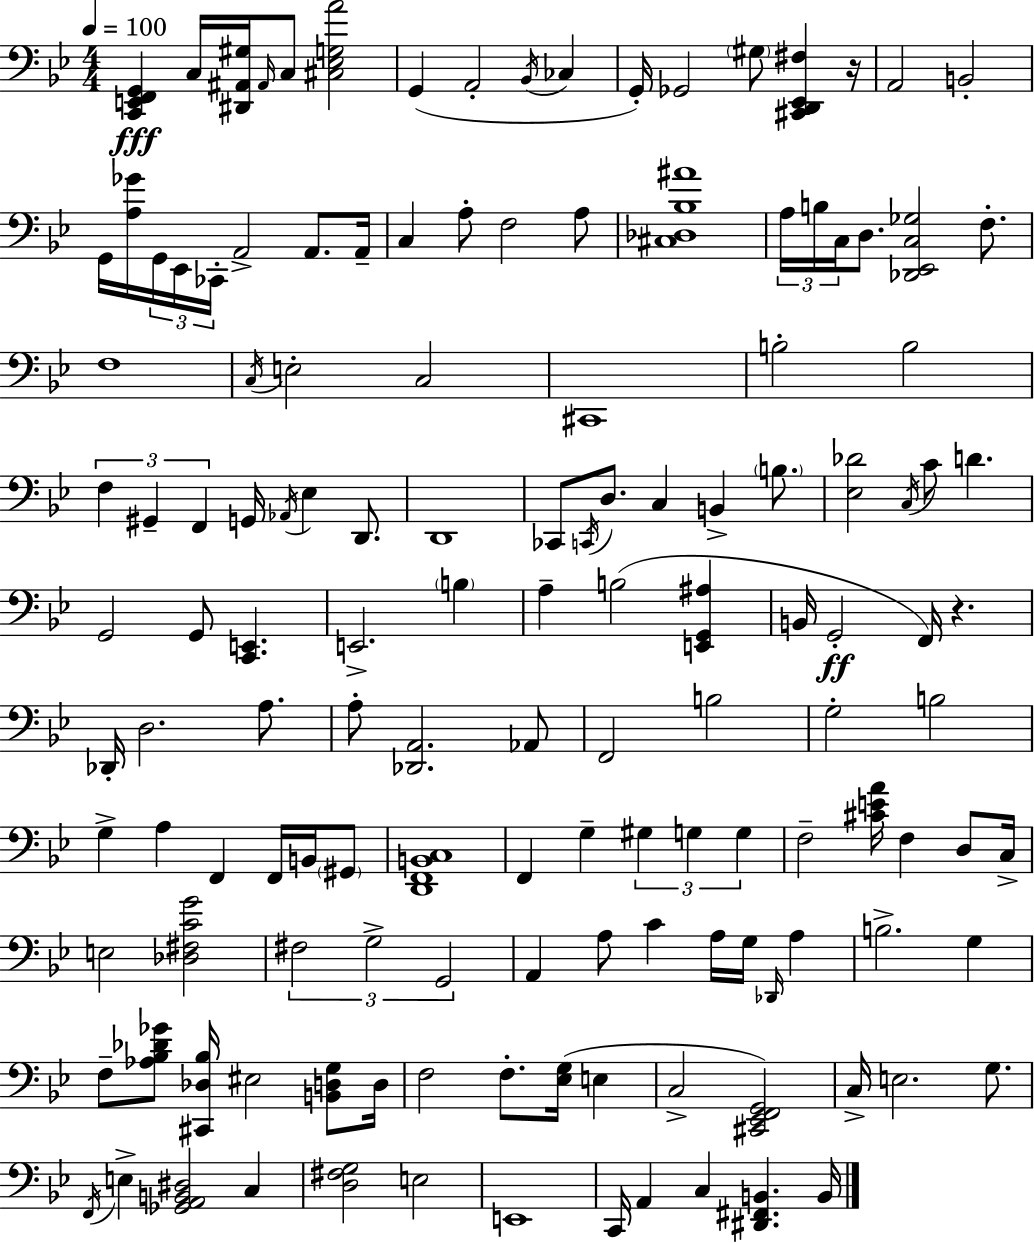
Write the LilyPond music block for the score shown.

{
  \clef bass
  \numericTimeSignature
  \time 4/4
  \key g \minor
  \tempo 4 = 100
  <c, e, f, g,>4\fff c16 <dis, ais, gis>16 \grace { ais,16 } c8 <cis ees g a'>2 | g,4( a,2-. \acciaccatura { bes,16 } ces4 | g,16-.) ges,2 \parenthesize gis8 <cis, d, ees, fis>4 r16 | a,2 b,2-. | \break g,16 <a ges'>16 \tuplet 3/2 { g,16 ees,16 ces,16-. } a,2-> a,8. a,16-- | c4 a8-. f2 a8 | <cis des bes ais'>1 | \tuplet 3/2 { a16 b16 c16 } d8. <des, ees, c ges>2 f8.-. | \break f1 | \acciaccatura { c16 } e2-. c2 | cis,1 | b2-. b2 | \break \tuplet 3/2 { f4 gis,4-- f,4 } g,16 \acciaccatura { aes,16 } ees4 d,8. | d,1 | ces,8 \acciaccatura { c,16 } d8. c4 b,4-> \parenthesize b8. | <ees des'>2 \acciaccatura { c16 } c'8 d'4. | \break g,2 g,8 <c, e,>4. | e,2.-> \parenthesize b4 | a4-- b2( <e, g, ais>4 | b,16 g,2-.\ff f,16) r4. | \break des,16-. d2. a8. | a8-. <des, a,>2. aes,8 | f,2 b2 | g2-. b2 | \break g4-> a4 f,4 f,16 b,16 \parenthesize gis,8 | <d, f, b, c>1 | f,4 g4-- \tuplet 3/2 { gis4 g4 g4 } | f2-- <cis' e' a'>16 f4 d8 c16-> | \break e2 <des fis c' g'>2 | \tuplet 3/2 { fis2 g2-> g,2 } | a,4 a8 c'4 a16 g16 \grace { des,16 } a4 | b2.-> g4 | \break f8-- <aes bes des' ges'>8 <cis, des bes>16 eis2 <b, d g>8 d16 | f2 f8.-. <ees g>16( e4 | c2-> <cis, ees, f, g,>2) | c16-> e2. g8. | \break \acciaccatura { f,16 } e4-> <ges, a, b, dis>2 c4 | <d fis g>2 e2 | e,1 | c,16 a,4 c4 <dis, fis, b,>4. b,16 | \break \bar "|."
}